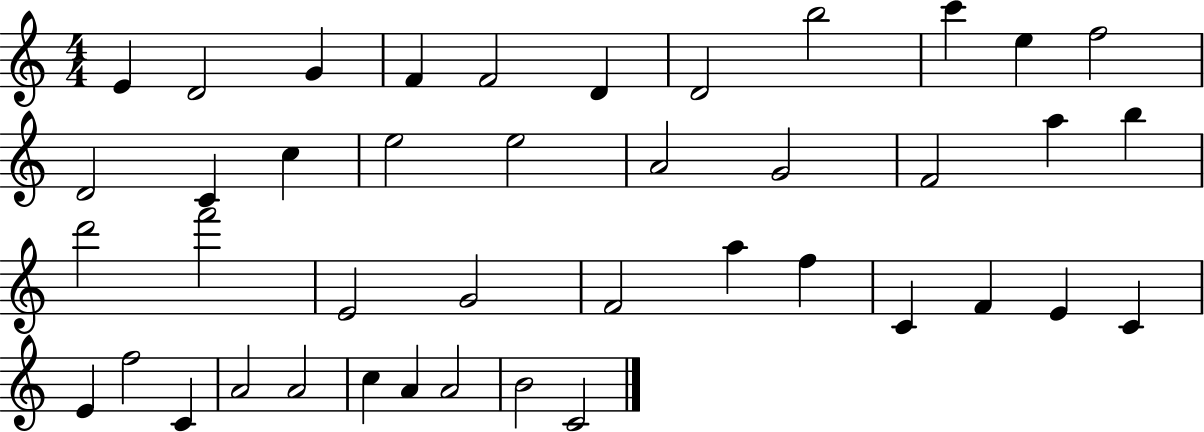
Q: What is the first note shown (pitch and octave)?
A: E4